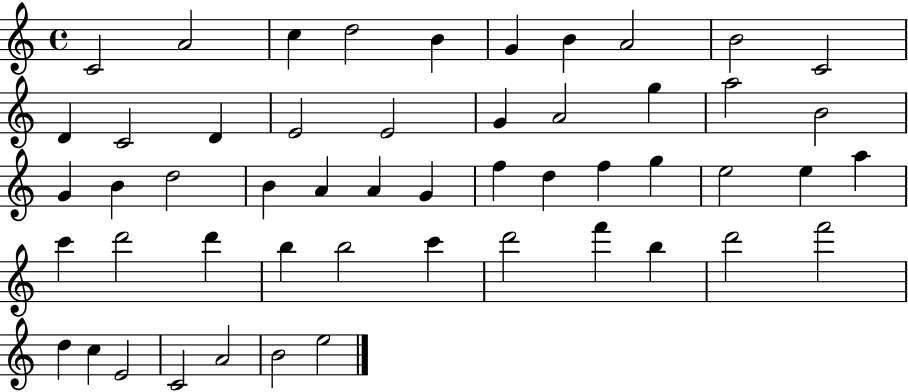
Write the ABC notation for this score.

X:1
T:
M:C
L:1/8
K:C
C4 A4 | c2 d4 B2 | G2 B2 A4 | B4 C4 |
D2 C4 D2 | E4 E4 | G2 A4 g2 | a4 B4 |
G2 B2 d4 | B2 A2 A2 G2 | f2 d2 f2 g2 | e4 e2 a2 |
c'2 d'4 d'2 | b2 b4 c'2 | d'4 f'2 b2 | d'4 f'4 |
d2 c2 E4 | C4 A4 | B4 e4 |]